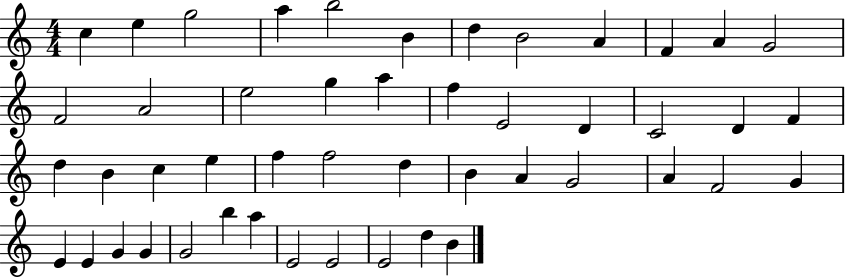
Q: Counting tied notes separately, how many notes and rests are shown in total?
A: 48